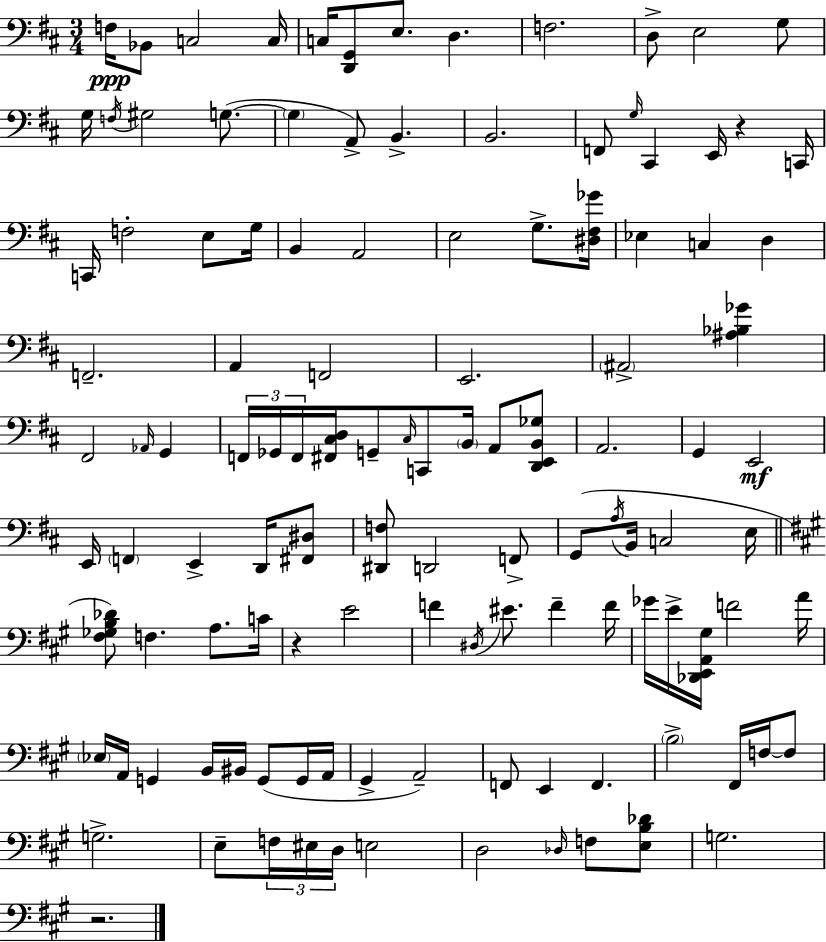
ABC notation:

X:1
T:
M:3/4
L:1/8
K:D clef=bass
!ppp!=F,/2 _B,, =C,4 =C,/2 | =C,/2 [D,,G,,] E,3/2 D,3 | =F,6 | !accent!D, E,4 G, |
G,/2 {/=F,/2} ^G,4 (=G,3/2- | G,2 !accent!A,,) !accent!B,,3 | B,,6 | =F,, {G,/2} C,,2 E,,/2 z2 =C,,/2 |
=C,,/2 .=F,4 E, G,/2 | B,,2 A,,4 | E,4 !accent!G,3/2 [^D,F,_G]/2 | _E,2 =C,2 D,2 |
!tenuto!=F,,6 | A,,2 =F,,4 | E,,6 | !accent!^A,,4 [^A,_B,_G]2 |
F,,4 {_A,,/2} G,,2 | (3=F,,/2 _G,,/2 =F,,/2 [^F,,C,D,]/2 !tenuto!=G,, {C,/2} =C,, B,,/2 A,, [D,,E,,B,,_G,] | A,,6 | G,,2 !mf!E,,4 |
E,,/2 =F,,2 !accent!E,,2 D,,/2 [^F,,^D,] | [^D,,=F,] =D,,4 !accent!=F,, | (G,, {/A,/2} B,,/2 =C,4 E,/2 ||
K:A clef=bass
[F,_G,B,_D]) =F,3 A,3/2 =C/2 | z2 E4 | =F2 {/^D,/2} ^E3/2 !tenuto!=F2 =F/2 | _G/2 !accent!E/2 [_D,,E,,A,,^G,]/2 =F4 A/2 |
_E,/2 A,,/2 =G,,2 B,,/2 ^B,,/2 (=G,, =G,,/2 A,,/2 | !accent!G,,2 !tenuto!A,,4) | =F,, E,,2 =F,,3 | !accent!B,4 F,,/2 =F,/2- =F, |
!accent!=G,6 | !tenuto!E, (3=F,/2 ^E,/2 D,/2 =E,4 | D,4 {_D,/2} =F, [E,B,_D] | =G,6 |
z6 |]